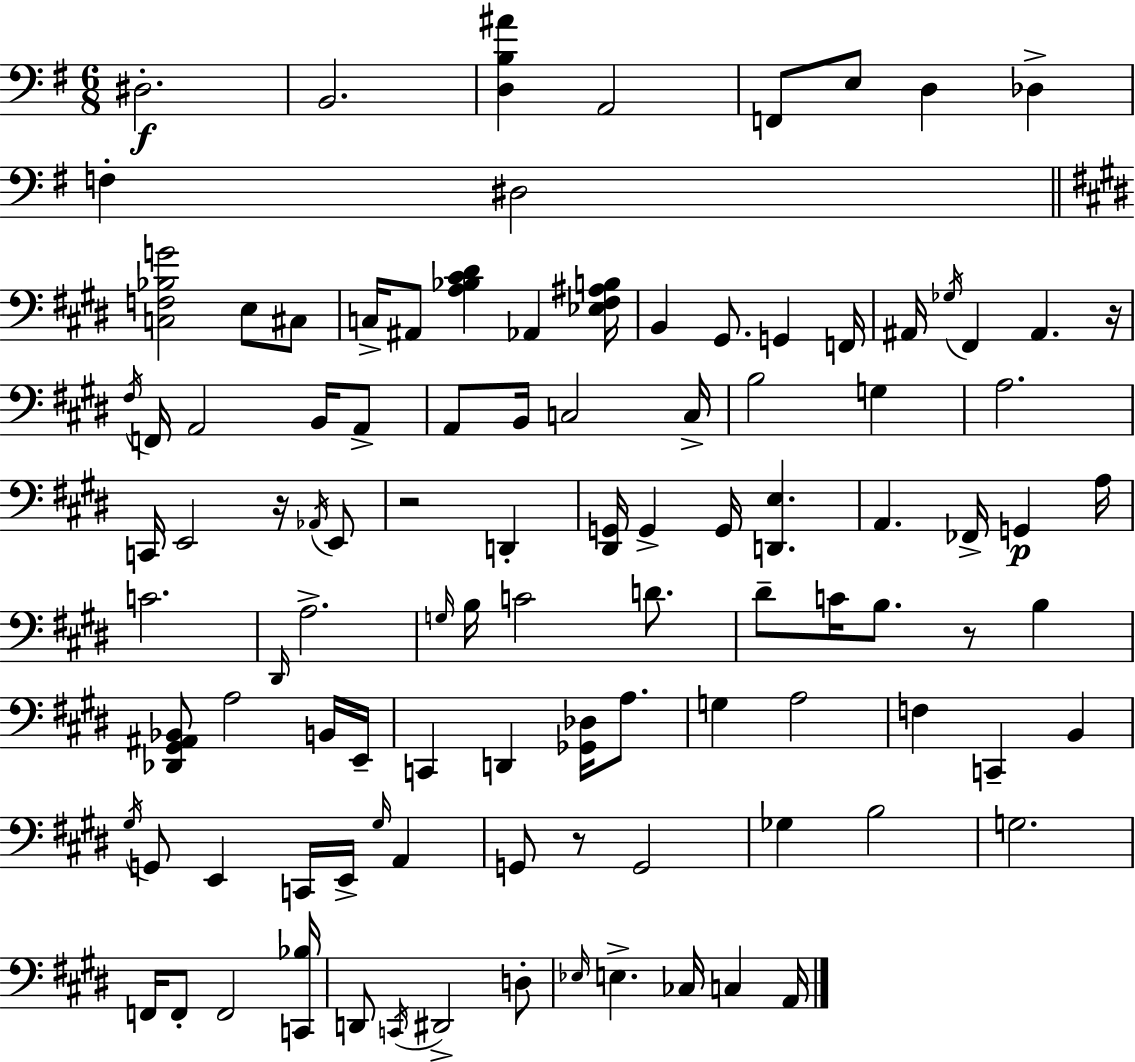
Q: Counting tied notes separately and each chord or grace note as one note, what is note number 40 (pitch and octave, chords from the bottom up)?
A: E2